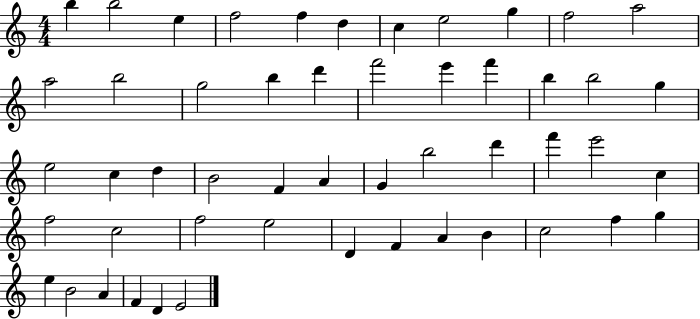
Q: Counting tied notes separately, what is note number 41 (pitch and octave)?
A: A4